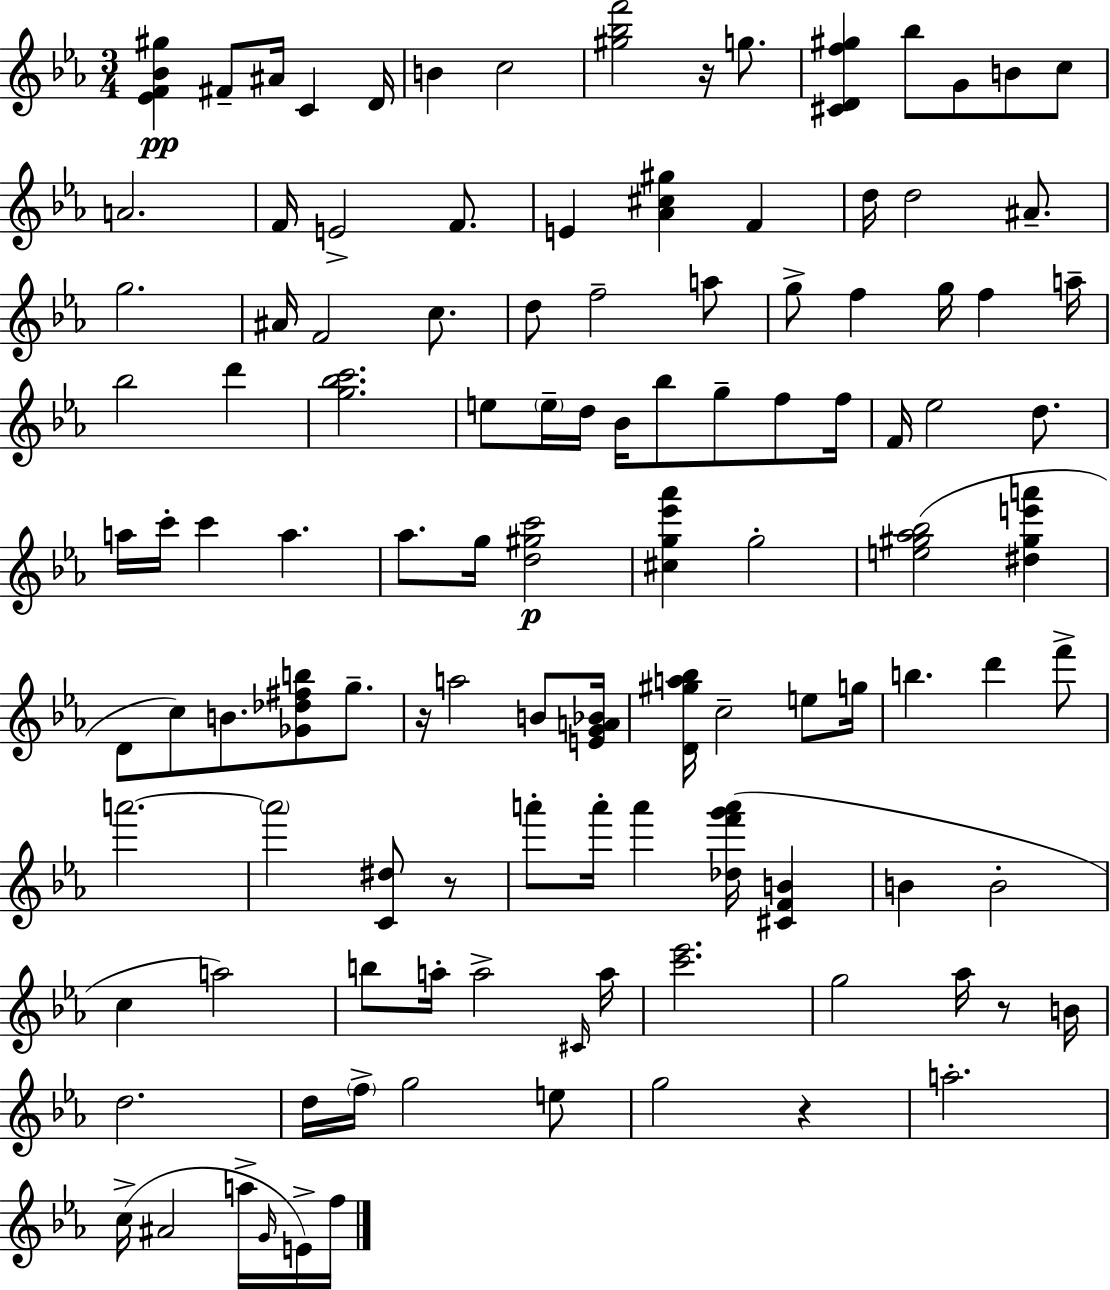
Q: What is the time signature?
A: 3/4